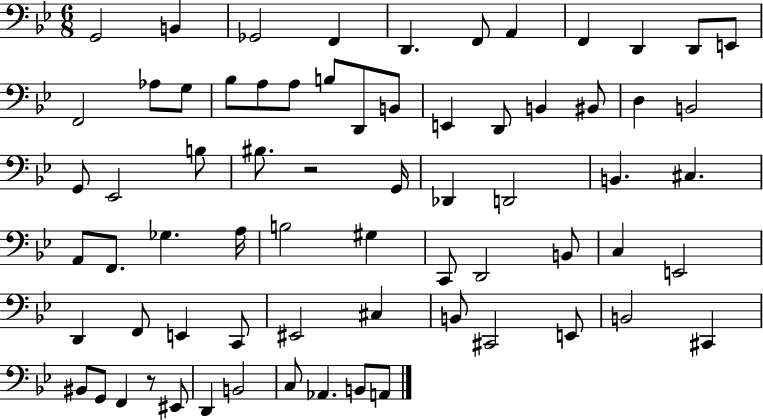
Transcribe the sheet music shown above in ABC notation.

X:1
T:
M:6/8
L:1/8
K:Bb clef=bass
G,,4 =B,,2 | _G,,4 F,,2 | D,,3 F,, A,,2 | F,,2 D,,2 D,, =E,, |
F,,4 _A, G, | B, A, A, =B, D,, =B,, | =E,,2 D,, =B,,2 ^B,, | D,2 =B,,4 |
G,, E,,4 =B, | ^B,3/2 z4 G,,/2 | _D,,2 =D,,4 | =B,,3 ^C,3 |
A,, F,,3/2 _G,3 A,/2 | =B,4 ^G,2 | C,, D,,4 =B,, | C,2 =E,,4 |
D,,2 F,, =E,,2 C,, | ^E,,4 ^C,2 | =B,, ^C,,4 =E,, | =B,,4 ^C,,2 |
^B,, G,, F,,2 z ^E,, | D,,2 =B,,4 | C, _A,,3 =B,, =A,, |]